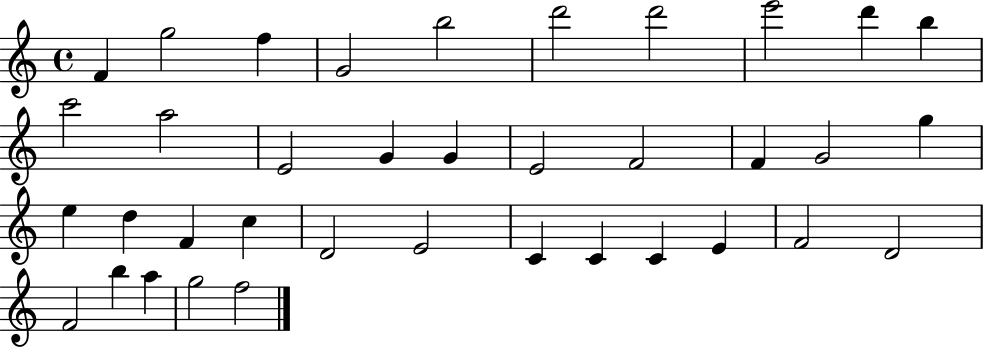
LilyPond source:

{
  \clef treble
  \time 4/4
  \defaultTimeSignature
  \key c \major
  f'4 g''2 f''4 | g'2 b''2 | d'''2 d'''2 | e'''2 d'''4 b''4 | \break c'''2 a''2 | e'2 g'4 g'4 | e'2 f'2 | f'4 g'2 g''4 | \break e''4 d''4 f'4 c''4 | d'2 e'2 | c'4 c'4 c'4 e'4 | f'2 d'2 | \break f'2 b''4 a''4 | g''2 f''2 | \bar "|."
}